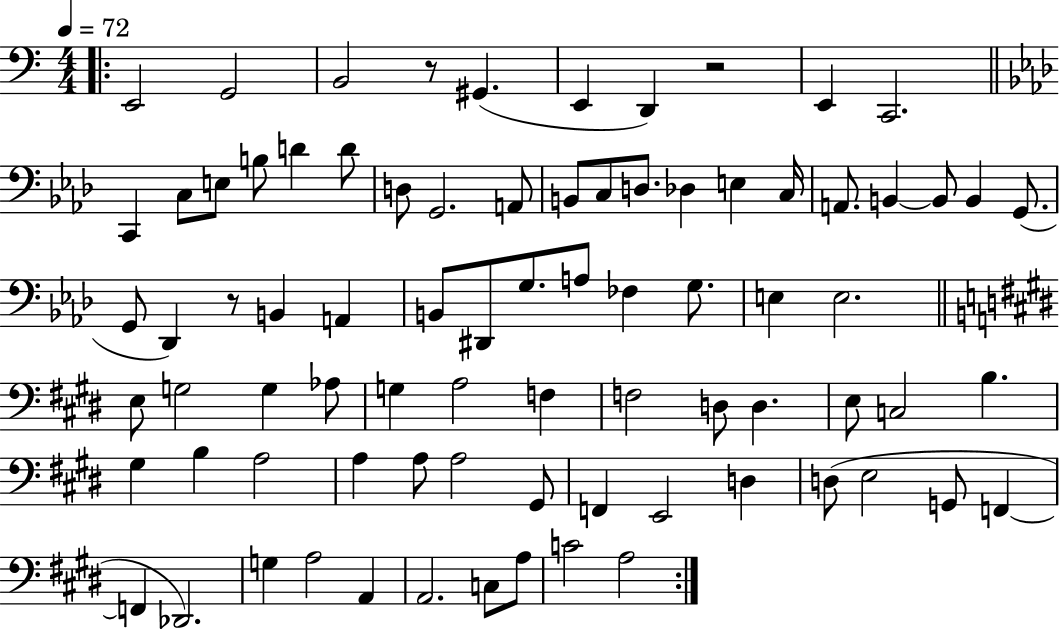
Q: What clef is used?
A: bass